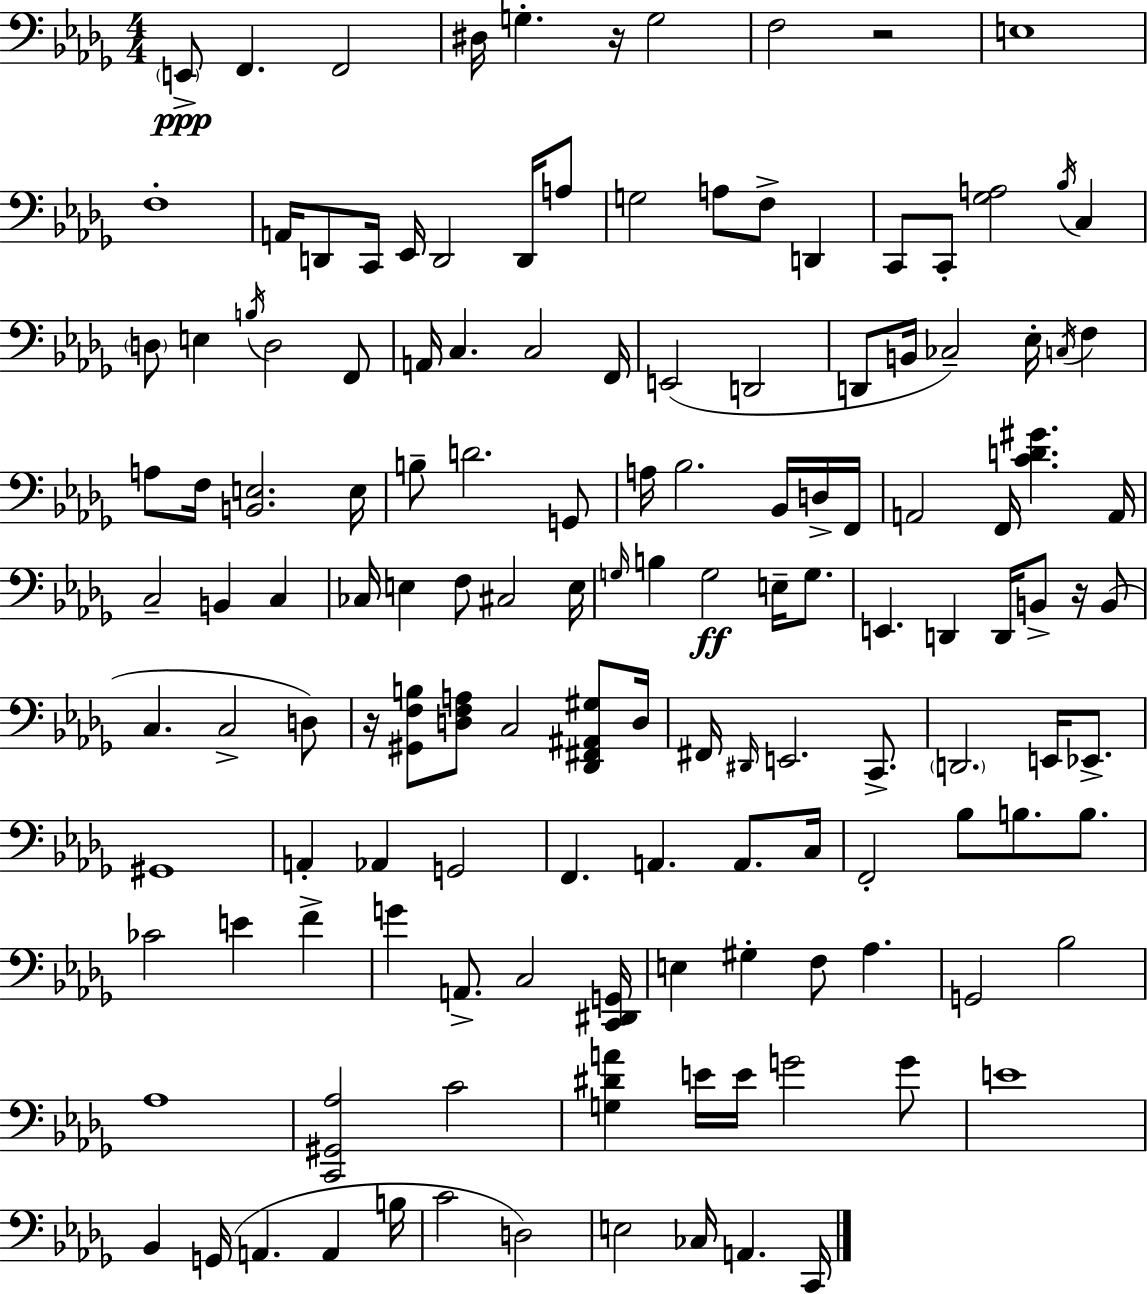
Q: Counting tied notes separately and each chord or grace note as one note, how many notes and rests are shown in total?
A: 140